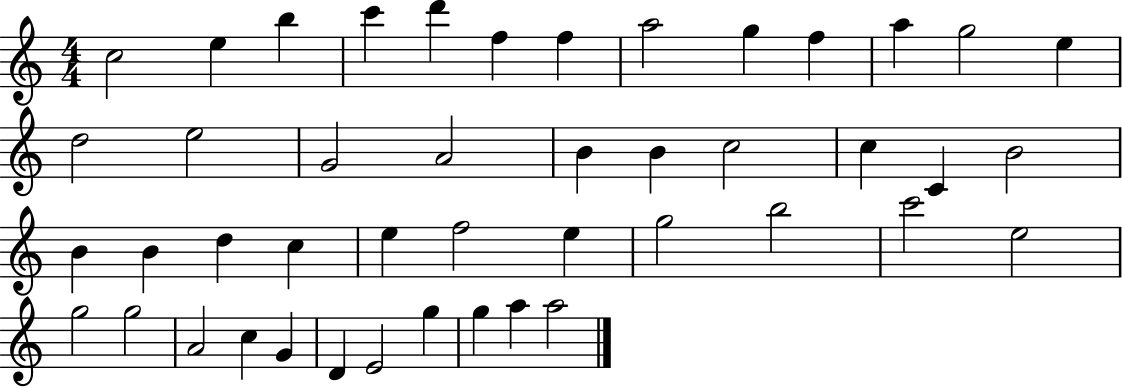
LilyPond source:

{
  \clef treble
  \numericTimeSignature
  \time 4/4
  \key c \major
  c''2 e''4 b''4 | c'''4 d'''4 f''4 f''4 | a''2 g''4 f''4 | a''4 g''2 e''4 | \break d''2 e''2 | g'2 a'2 | b'4 b'4 c''2 | c''4 c'4 b'2 | \break b'4 b'4 d''4 c''4 | e''4 f''2 e''4 | g''2 b''2 | c'''2 e''2 | \break g''2 g''2 | a'2 c''4 g'4 | d'4 e'2 g''4 | g''4 a''4 a''2 | \break \bar "|."
}